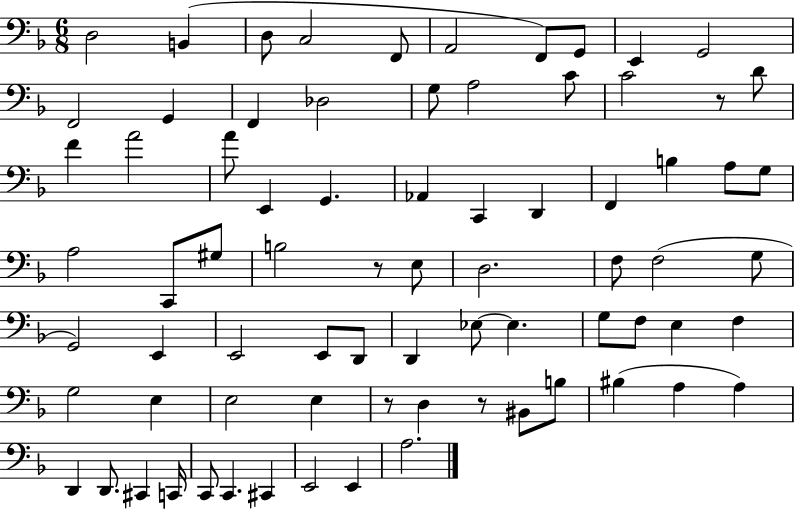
X:1
T:
M:6/8
L:1/8
K:F clef=bass
D,4 (=B,,2 | D, C,4 F,, | A,,4 F,,) G,, | E,,2 G,,4 |
F,,4 G,,2 | F,,2 _D,4 | G, A,4 C | C4 z D |
F2 A4 | A E,,2 G,,3 | _A,,2 C,,2 D,,2 | F,,2 =B,2 A, G, |
A,4 C,, ^G, | =B,4 z E, | D,6 | F, (F,4 G, |
G,,4) E,,2 | E,,4 E,, D,, | D,,2 _E,- _E,3 | G, F, E,2 F,2 |
G,4 E,2 | E,4 E,2 | z D,2 z ^B,, =B, | (^B,2 A,2 A,2) |
D,,2 D,,3/2 ^C,,2 =C,,/2 | C,, C,,3 ^C,,2 | E,,4 E,,2 | A,6 |]